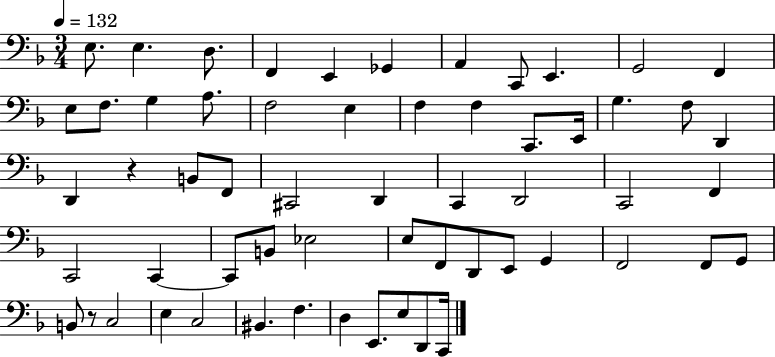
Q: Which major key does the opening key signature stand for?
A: F major